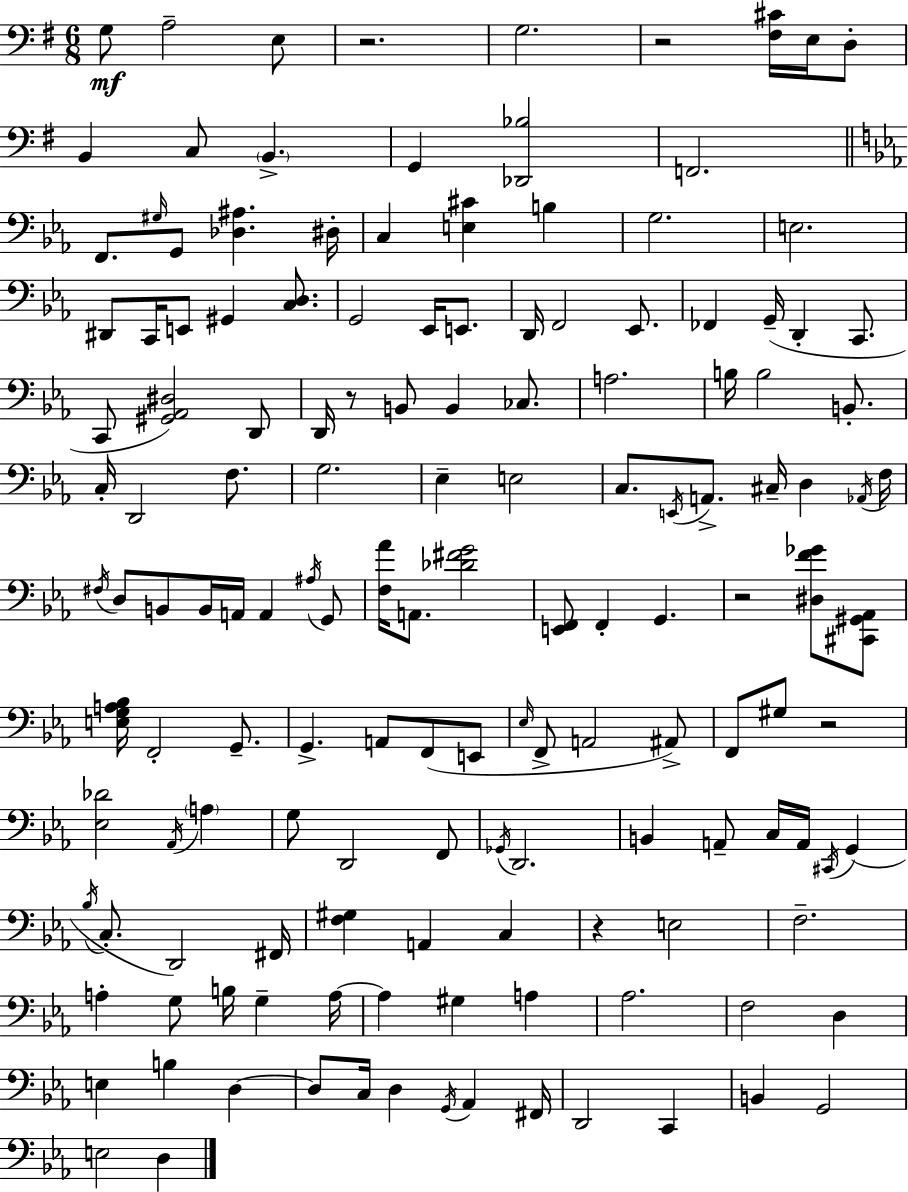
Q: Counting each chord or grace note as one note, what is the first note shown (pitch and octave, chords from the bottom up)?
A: G3